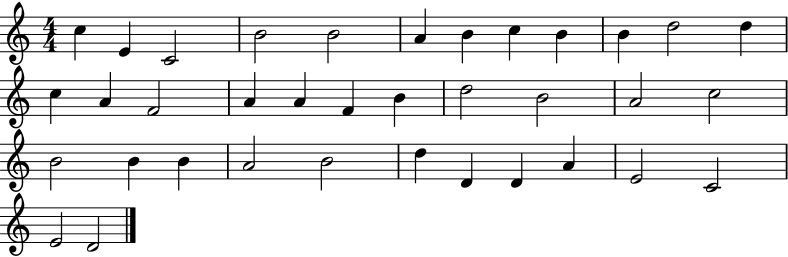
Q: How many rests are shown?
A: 0